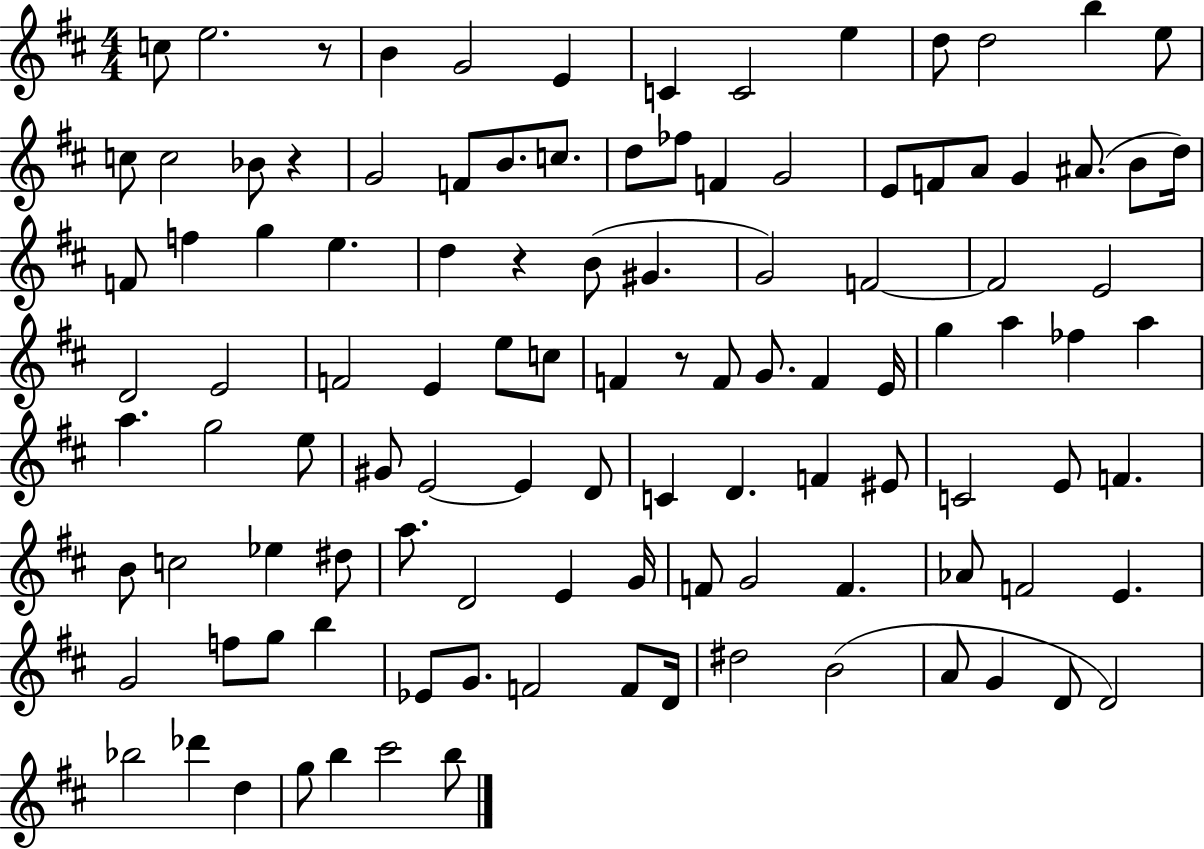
{
  \clef treble
  \numericTimeSignature
  \time 4/4
  \key d \major
  c''8 e''2. r8 | b'4 g'2 e'4 | c'4 c'2 e''4 | d''8 d''2 b''4 e''8 | \break c''8 c''2 bes'8 r4 | g'2 f'8 b'8. c''8. | d''8 fes''8 f'4 g'2 | e'8 f'8 a'8 g'4 ais'8.( b'8 d''16) | \break f'8 f''4 g''4 e''4. | d''4 r4 b'8( gis'4. | g'2) f'2~ | f'2 e'2 | \break d'2 e'2 | f'2 e'4 e''8 c''8 | f'4 r8 f'8 g'8. f'4 e'16 | g''4 a''4 fes''4 a''4 | \break a''4. g''2 e''8 | gis'8 e'2~ e'4 d'8 | c'4 d'4. f'4 eis'8 | c'2 e'8 f'4. | \break b'8 c''2 ees''4 dis''8 | a''8. d'2 e'4 g'16 | f'8 g'2 f'4. | aes'8 f'2 e'4. | \break g'2 f''8 g''8 b''4 | ees'8 g'8. f'2 f'8 d'16 | dis''2 b'2( | a'8 g'4 d'8 d'2) | \break bes''2 des'''4 d''4 | g''8 b''4 cis'''2 b''8 | \bar "|."
}